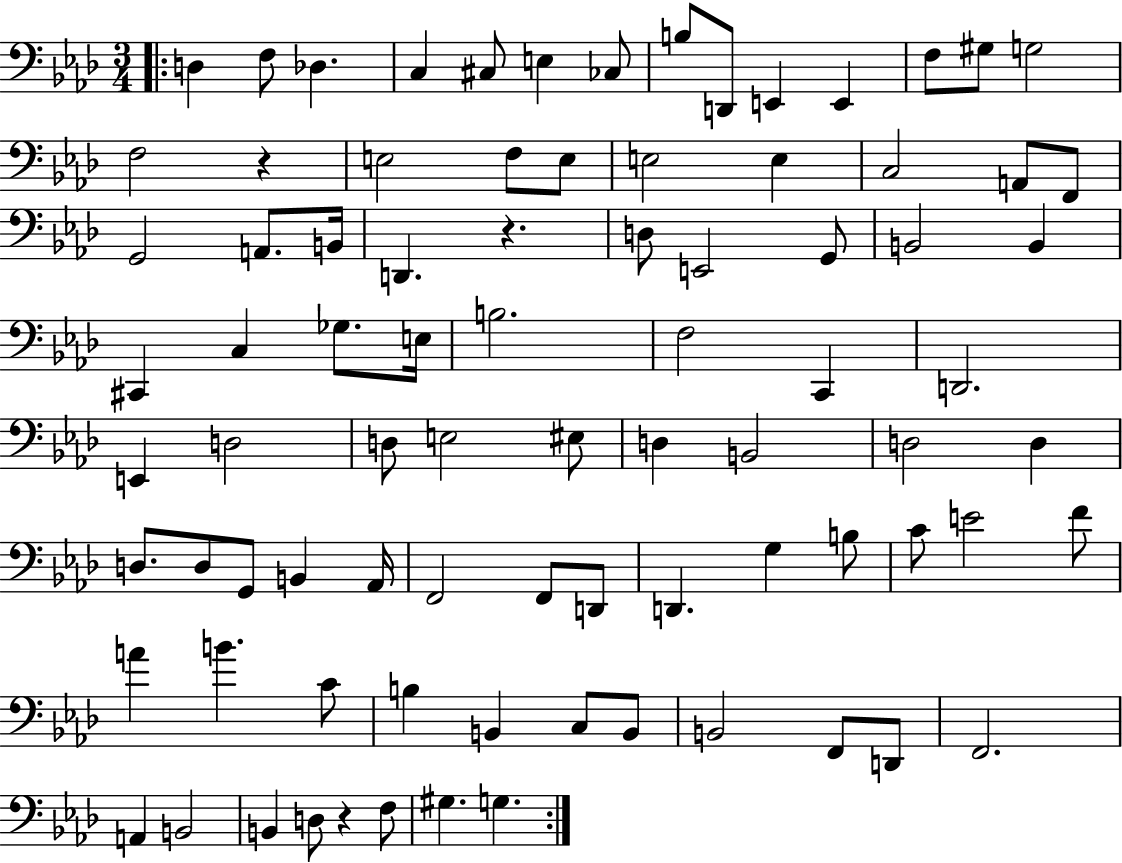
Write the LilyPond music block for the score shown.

{
  \clef bass
  \numericTimeSignature
  \time 3/4
  \key aes \major
  \repeat volta 2 { \bar ".|:" d4 f8 des4. | c4 cis8 e4 ces8 | b8 d,8 e,4 e,4 | f8 gis8 g2 | \break f2 r4 | e2 f8 e8 | e2 e4 | c2 a,8 f,8 | \break g,2 a,8. b,16 | d,4. r4. | d8 e,2 g,8 | b,2 b,4 | \break cis,4 c4 ges8. e16 | b2. | f2 c,4 | d,2. | \break e,4 d2 | d8 e2 eis8 | d4 b,2 | d2 d4 | \break d8. d8 g,8 b,4 aes,16 | f,2 f,8 d,8 | d,4. g4 b8 | c'8 e'2 f'8 | \break a'4 b'4. c'8 | b4 b,4 c8 b,8 | b,2 f,8 d,8 | f,2. | \break a,4 b,2 | b,4 d8 r4 f8 | gis4. g4. | }
}